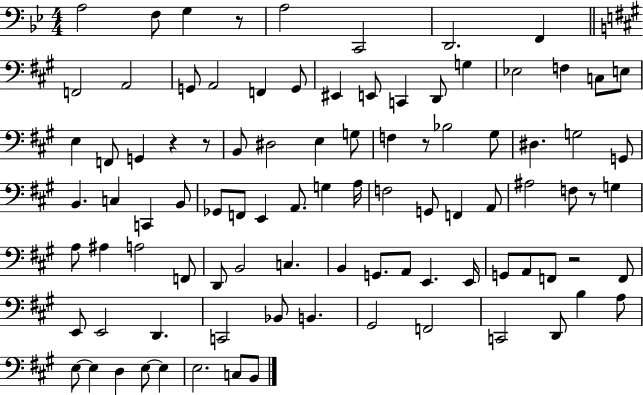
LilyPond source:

{
  \clef bass
  \numericTimeSignature
  \time 4/4
  \key bes \major
  a2 f8 g4 r8 | a2 c,2 | d,2. f,4 | \bar "||" \break \key a \major f,2 a,2 | g,8 a,2 f,4 g,8 | eis,4 e,8 c,4 d,8 g4 | ees2 f4 c8 e8 | \break e4 f,8 g,4 r4 r8 | b,8 dis2 e4 g8 | f4 r8 bes2 gis8 | dis4. g2 g,8 | \break b,4. c4 c,4 b,8 | ges,8 f,8 e,4 a,8. g4 a16 | f2 g,8 f,4 a,8 | ais2 f8 r8 g4 | \break a8 ais4 a2 f,8 | d,8 b,2 c4. | b,4 g,8. a,8 e,4. e,16 | g,8 a,8 f,8 r2 f,8 | \break e,8 e,2 d,4. | c,2 bes,8 b,4. | gis,2 f,2 | c,2 d,8 b4 a8 | \break e8~ e4 d4 e8~ e4 | e2. c8 b,8 | \bar "|."
}